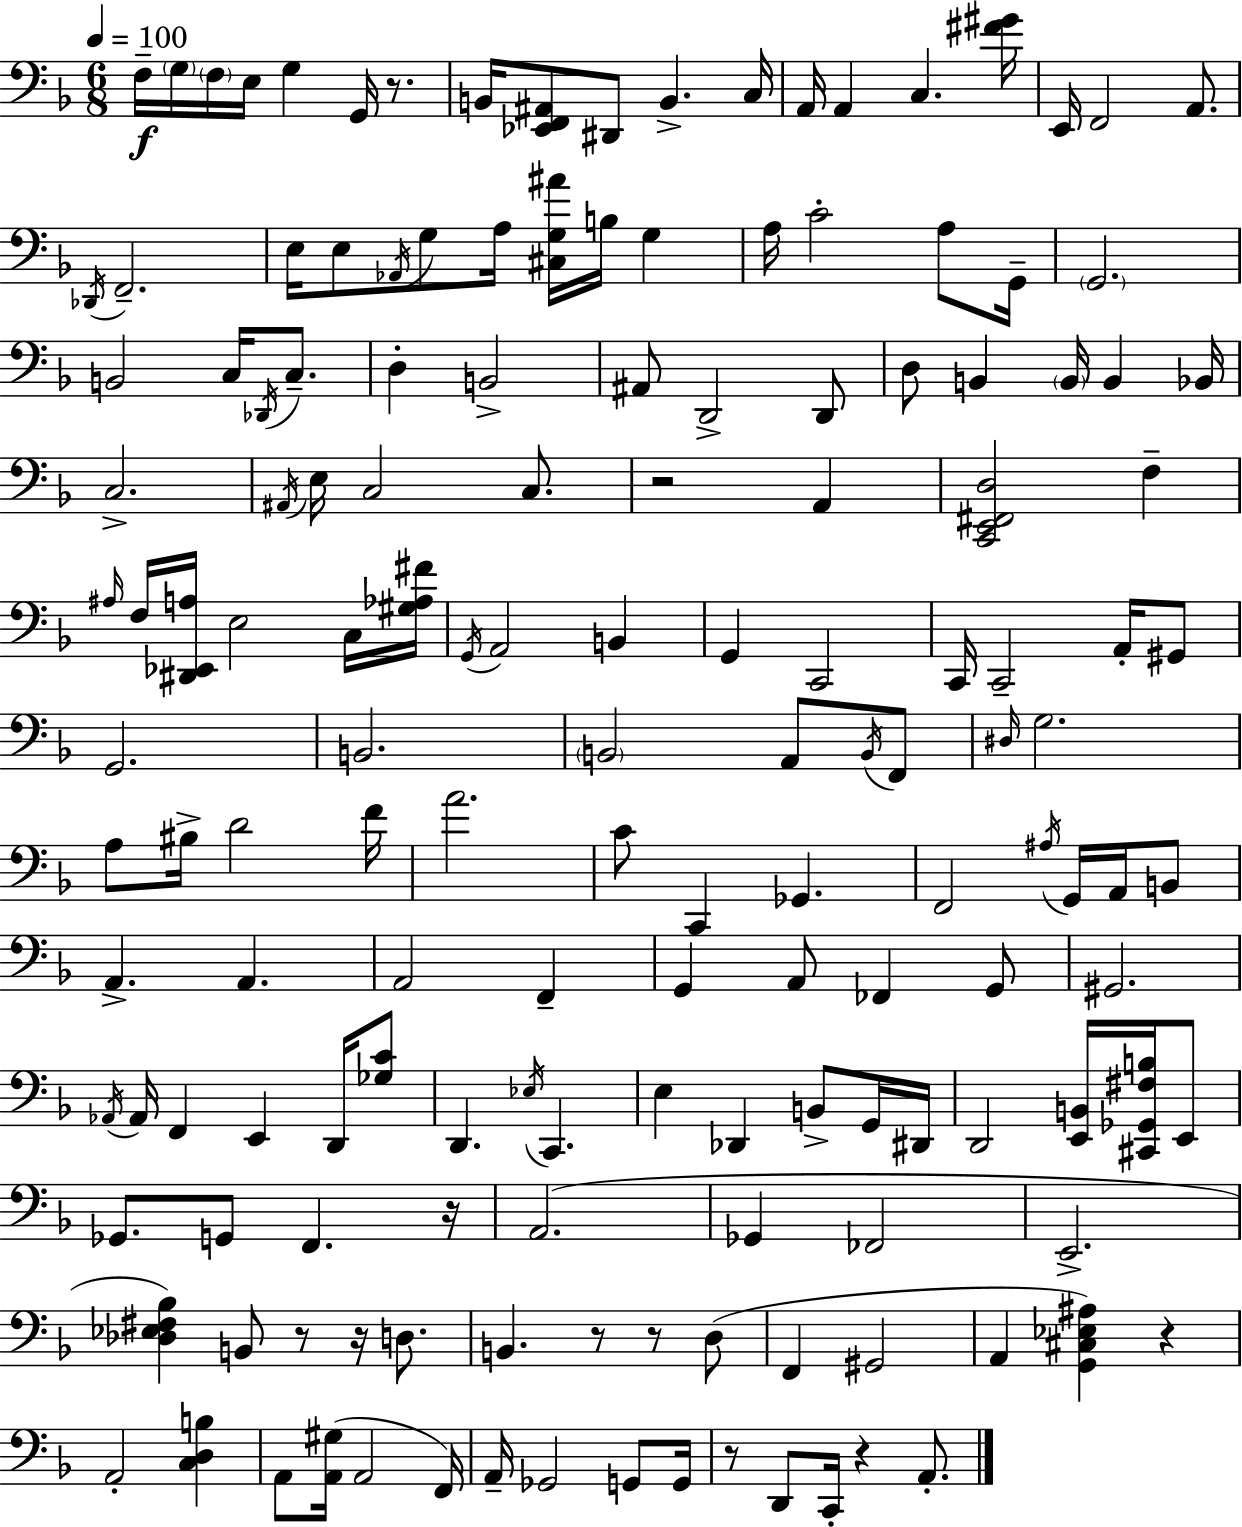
{
  \clef bass
  \numericTimeSignature
  \time 6/8
  \key f \major
  \tempo 4 = 100
  f16--\f \parenthesize g16 \parenthesize f16 e16 g4 g,16 r8. | b,16 <ees, f, ais,>8 dis,8 b,4.-> c16 | a,16 a,4 c4. <fis' gis'>16 | e,16 f,2 a,8. | \break \acciaccatura { des,16 } f,2.-- | e16 e8 \acciaccatura { aes,16 } g8 a16 <cis g ais'>16 b16 g4 | a16 c'2-. a8 g,16-- | \parenthesize g,2. | \break b,2 c16 \acciaccatura { des,16 } c8.-- | d4-. b,2-> | ais,8 d,2-> d,8 | d8 b,4 \parenthesize b,16 b,4 bes,16 | \break c2.-> | \acciaccatura { ais,16 } e16 c2 c8. | r2 a,4 | <c, e, fis, d>2 f4-- | \break \grace { ais16 } f16 <dis, ees, a>16 e2 c16 <gis aes fis'>16 | \acciaccatura { g,16 } a,2 b,4 | g,4 c,2 | c,16 c,2-- a,16-. gis,8 | \break g,2. | b,2. | \parenthesize b,2 a,8 \acciaccatura { b,16 } f,8 | \grace { dis16 } g2. | \break a8 bis16-> d'2 f'16 | a'2. | c'8 c,4 ges,4. | f,2 \acciaccatura { ais16 } g,16 a,16 b,8 | \break a,4.-> a,4. | a,2 f,4-- | g,4 a,8 fes,4 g,8 | gis,2. | \break \acciaccatura { aes,16 } aes,16 f,4 e,4 d,16 <ges c'>8 | d,4. \acciaccatura { ees16 } c,4. | e4 des,4 b,8-> g,16 dis,16 | d,2 <e, b,>16 <cis, ges, fis b>16 e,8 | \break ges,8. g,8 f,4. r16 | a,2.( | ges,4 fes,2 | e,2.-> | \break <des ees fis bes>4) b,8 r8 r16 d8. | b,4. r8 r8 d8( | f,4 gis,2 | a,4 <g, cis ees ais>4) r4 | \break a,2-. <c d b>4 | a,8 <a, gis>16( a,2 f,16) | a,16-- ges,2 g,8 g,16 | r8 d,8 c,16-. r4 a,8.-. | \break \bar "|."
}